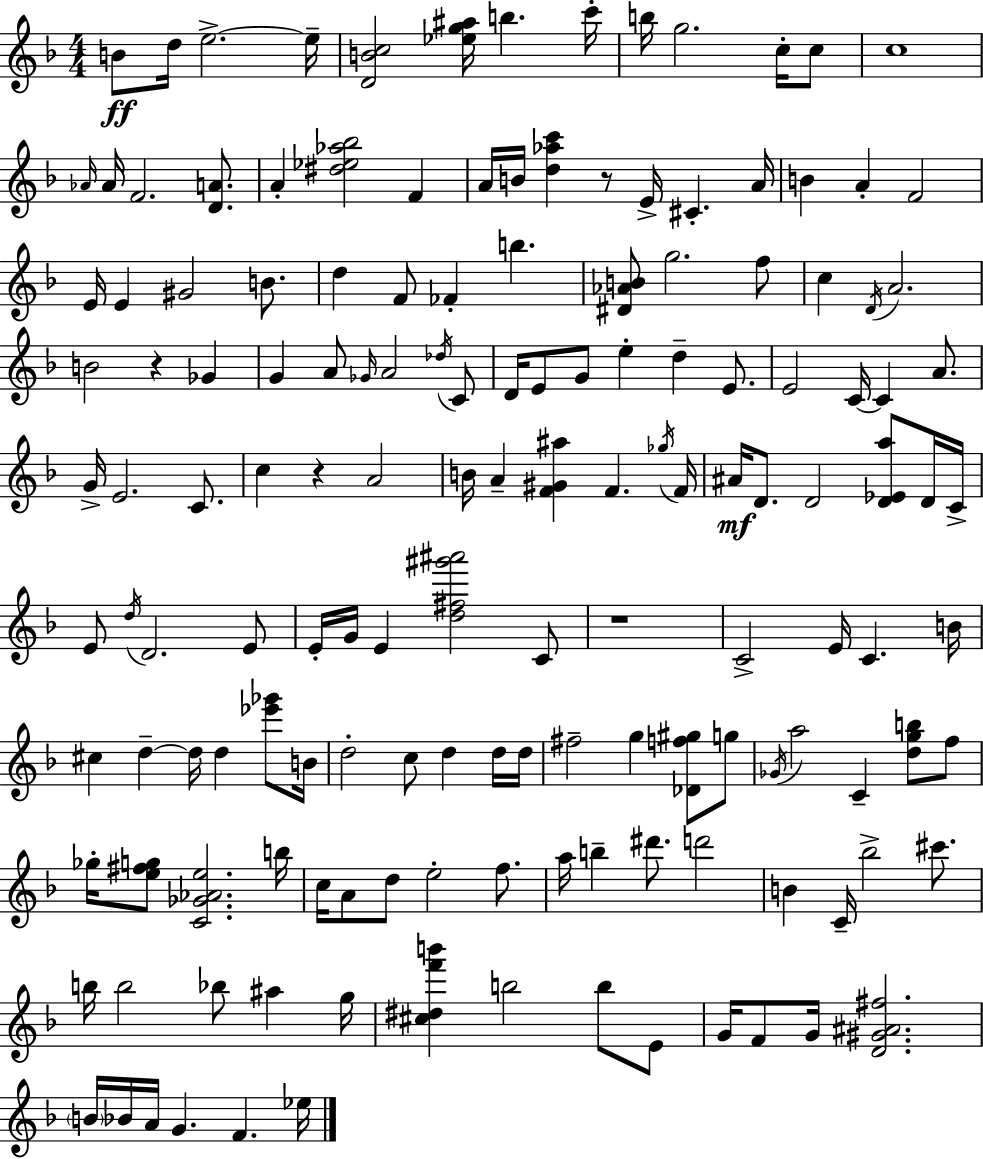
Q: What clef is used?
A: treble